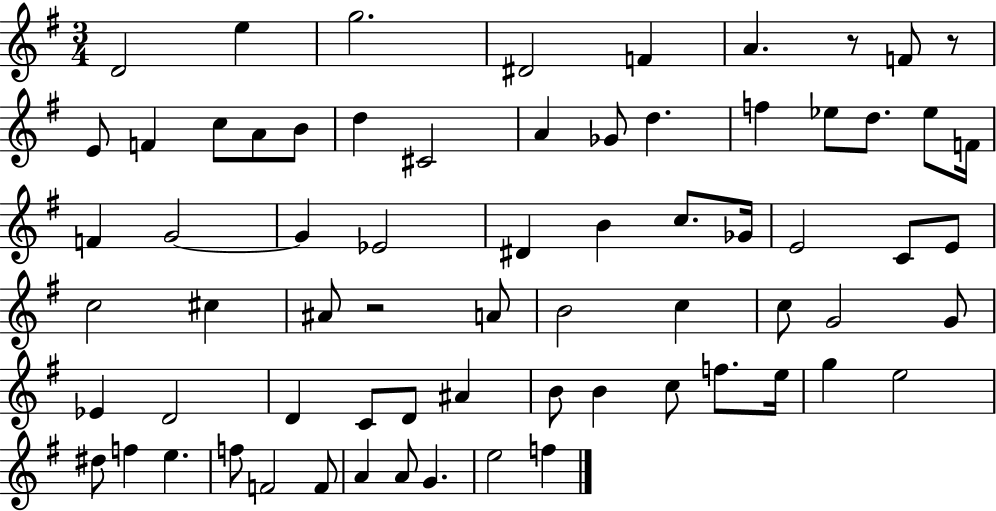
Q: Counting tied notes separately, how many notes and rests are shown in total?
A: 69